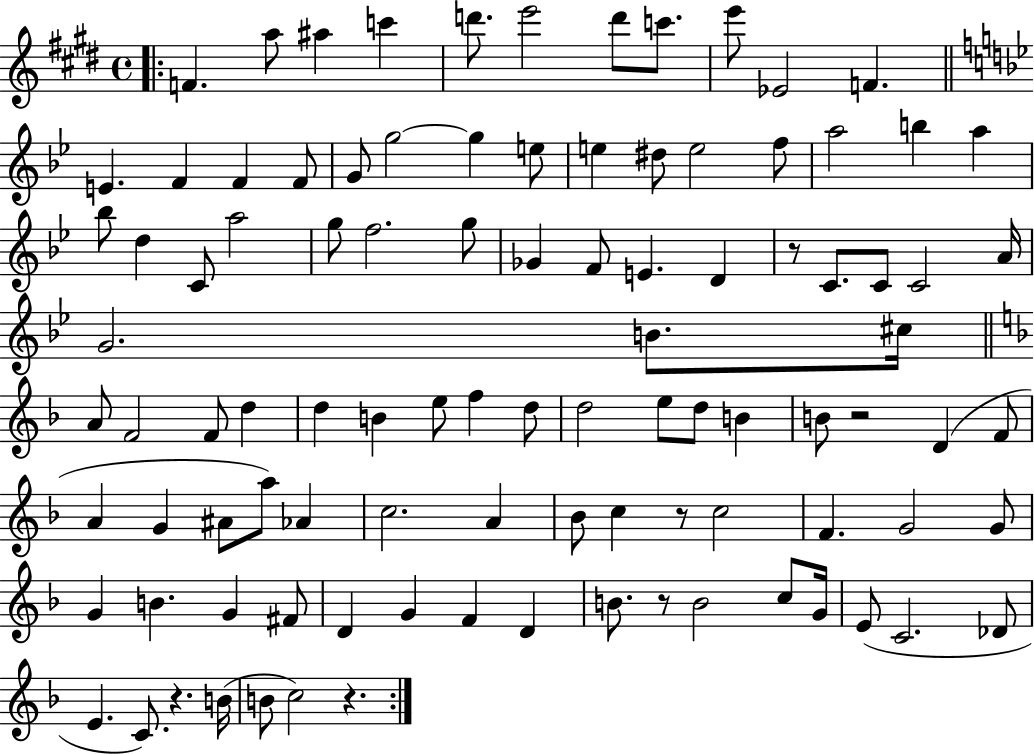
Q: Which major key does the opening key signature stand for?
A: E major